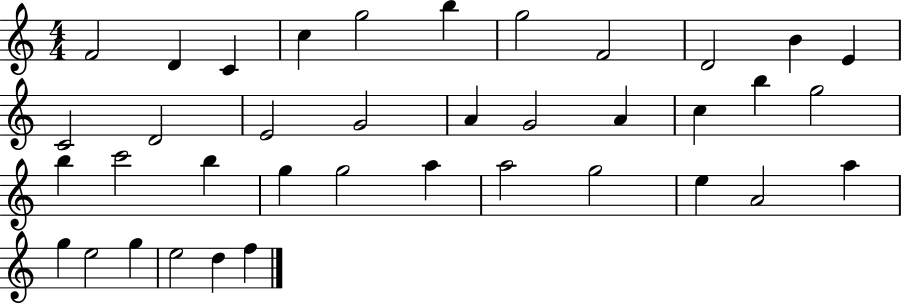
{
  \clef treble
  \numericTimeSignature
  \time 4/4
  \key c \major
  f'2 d'4 c'4 | c''4 g''2 b''4 | g''2 f'2 | d'2 b'4 e'4 | \break c'2 d'2 | e'2 g'2 | a'4 g'2 a'4 | c''4 b''4 g''2 | \break b''4 c'''2 b''4 | g''4 g''2 a''4 | a''2 g''2 | e''4 a'2 a''4 | \break g''4 e''2 g''4 | e''2 d''4 f''4 | \bar "|."
}